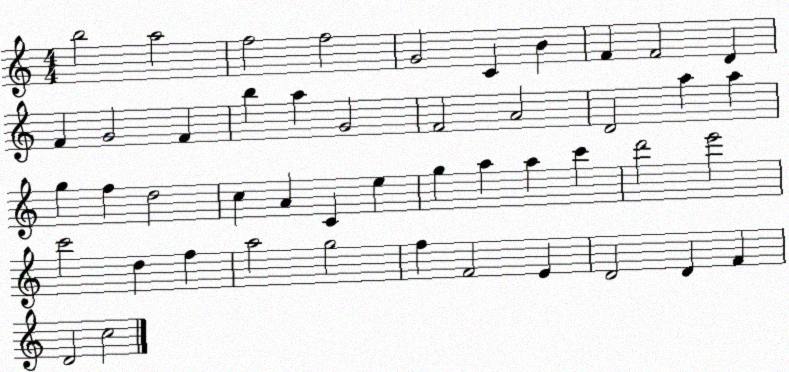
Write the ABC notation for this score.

X:1
T:
M:4/4
L:1/8
K:C
b4 a4 | f4 f4 | G4 C2 B2 | F2 F4 D2 |
F2 G4 F2 | b2 a2 G4 | F4 A4 | D4 a2 a2 |
g2 f2 d4 | c2 A2 C2 e2 | g2 a2 a2 c'2 | d'4 e'4 |
c'4 d2 f2 | a4 g4 | f2 F4 E2 | D4 D2 F2 |
D4 c4 |]